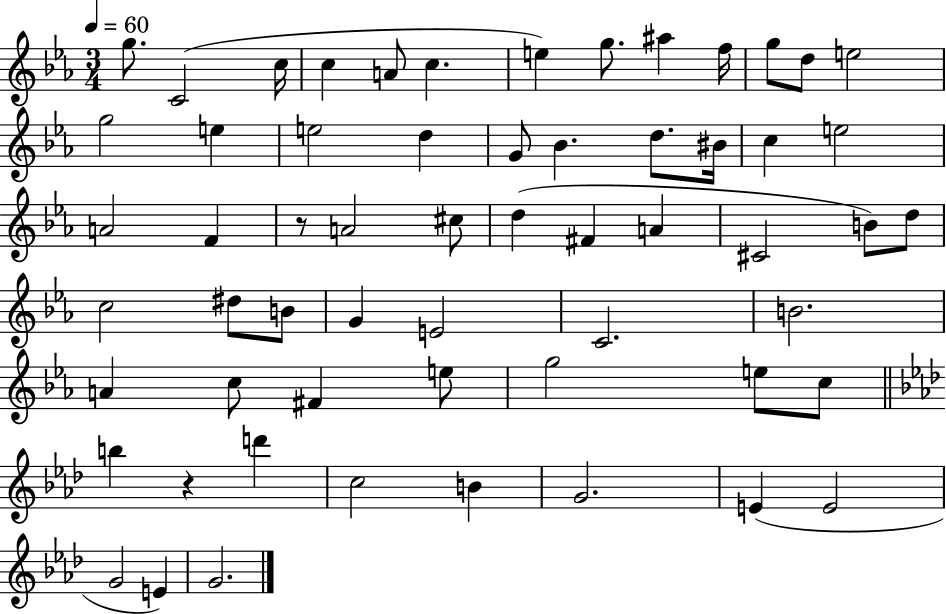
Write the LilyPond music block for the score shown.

{
  \clef treble
  \numericTimeSignature
  \time 3/4
  \key ees \major
  \tempo 4 = 60
  g''8. c'2( c''16 | c''4 a'8 c''4. | e''4) g''8. ais''4 f''16 | g''8 d''8 e''2 | \break g''2 e''4 | e''2 d''4 | g'8 bes'4. d''8. bis'16 | c''4 e''2 | \break a'2 f'4 | r8 a'2 cis''8 | d''4( fis'4 a'4 | cis'2 b'8) d''8 | \break c''2 dis''8 b'8 | g'4 e'2 | c'2. | b'2. | \break a'4 c''8 fis'4 e''8 | g''2 e''8 c''8 | \bar "||" \break \key aes \major b''4 r4 d'''4 | c''2 b'4 | g'2. | e'4( e'2 | \break g'2 e'4) | g'2. | \bar "|."
}